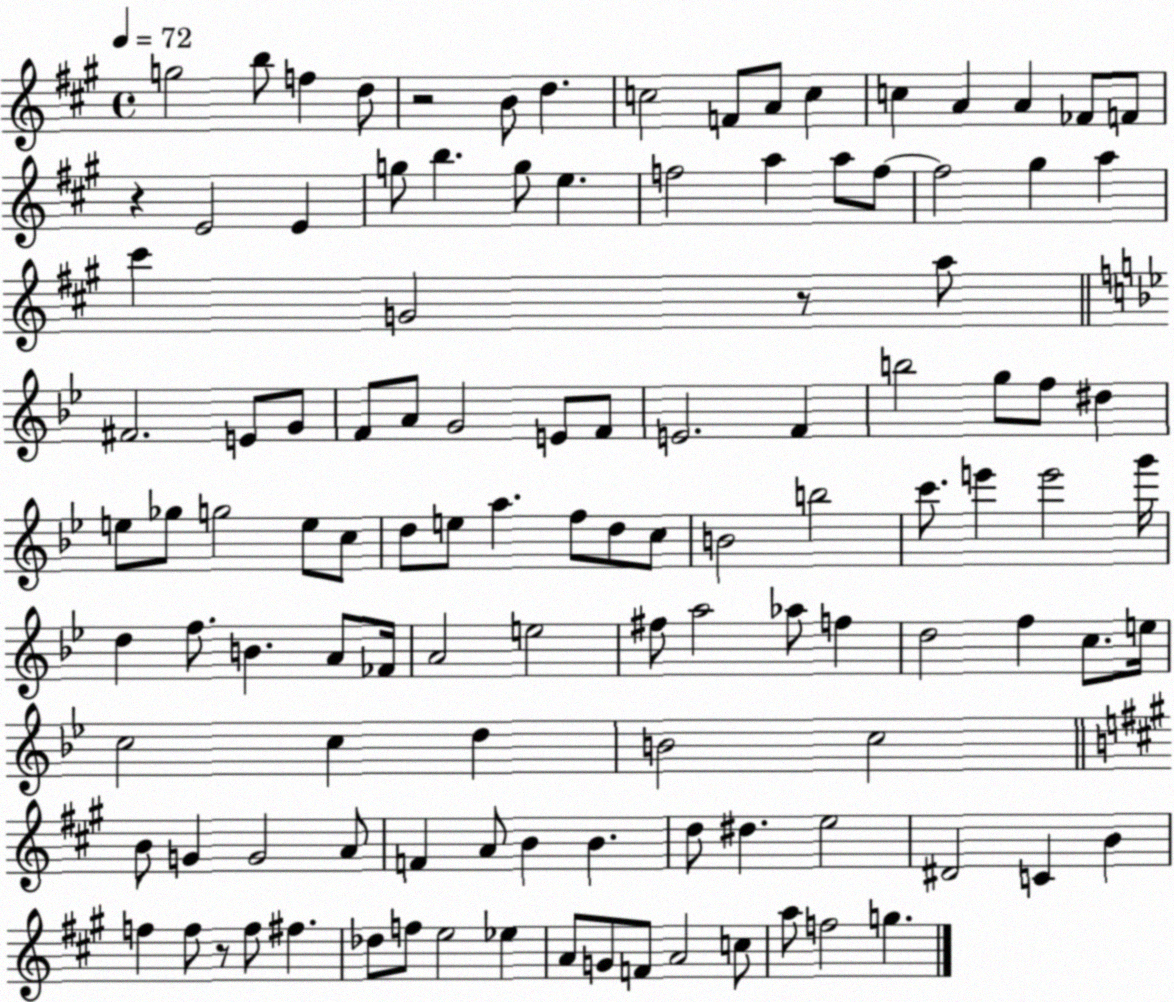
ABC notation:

X:1
T:
M:C
L:1/8
Q:1/4=72
K:A
=g4 b =f2 d | z4 B d3 | =c4 =F A =c2 | =c2 A2 A2 _F =F |
z2 E4 E2 | =g b3 =g e3 | =f4 a2 a =f- | =f4 g2 a2 |
c'2 =G4 z a ||
K:Bb
^F6 =E G | F A G4 =E F | =E6 F2 | =b4 g f ^d2 |
=e _g =g4 =e c | d =e a3 f d c | =B4 =b4 | c'3/2 =e'2 =e'4 g'/2 |
d2 f3/2 =B3 A _F/2 | A4 =e4 | ^f a4 _a =f2 | d4 f2 c3/2 =e/2 |
c4 c2 d2 | =B4 c4 ||
K:A
B =G2 =G4 A | =F2 A B2 B3 | d ^d3 e4 | ^D4 =C2 B2 |
=f2 =f z =f ^f3 | _d =f e4 _e2 | A =G =F A4 =c | a =f4 =g3 |]